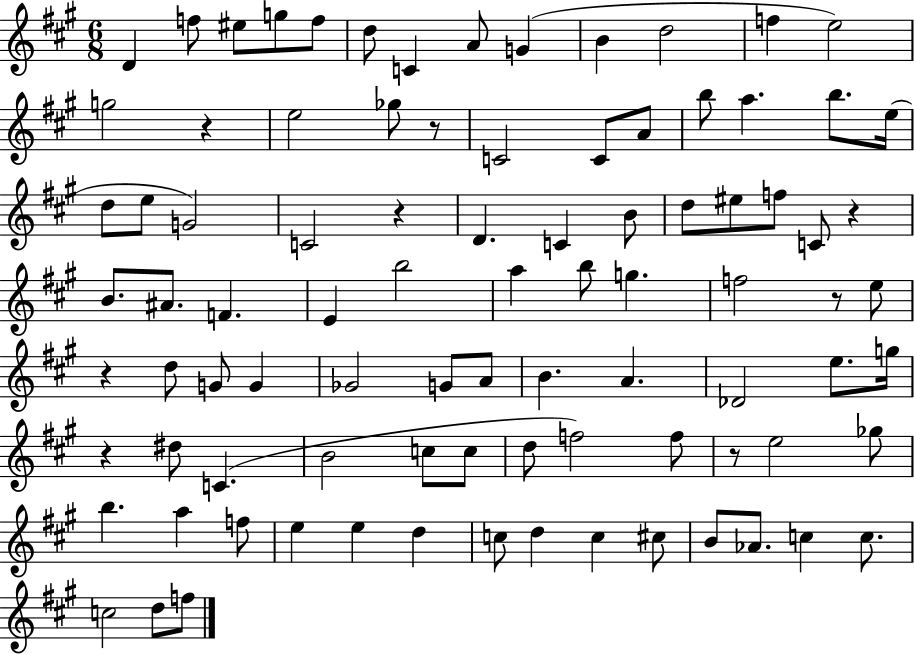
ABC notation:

X:1
T:
M:6/8
L:1/8
K:A
D2 =f ^e =g =f | d =C2 A (=G2 | B2 d4 | =f2 e4) |
=g4 z2 | e4 _g z | =C4 =C A | b a3 b3/2 (e/2 |
d e =G4) | =C4 z2 | D3 =C2 B | d ^e =f =C z2 |
B3/2 ^A3/2 =F3 | E2 b4 | a2 b =g3 | =f4 z e |
z2 d =G =G2 | _G4 =G A | B3 A3 | _D4 e3/2 =g/2 |
z2 ^d (=C3 | B4 =c =c | d =f4) =f | z e4 _g |
b3 a2 =f | e2 e2 d2 | =c d2 =c2 ^c | B _A3/2 =c2 =c3/2 |
=c4 d =f |]